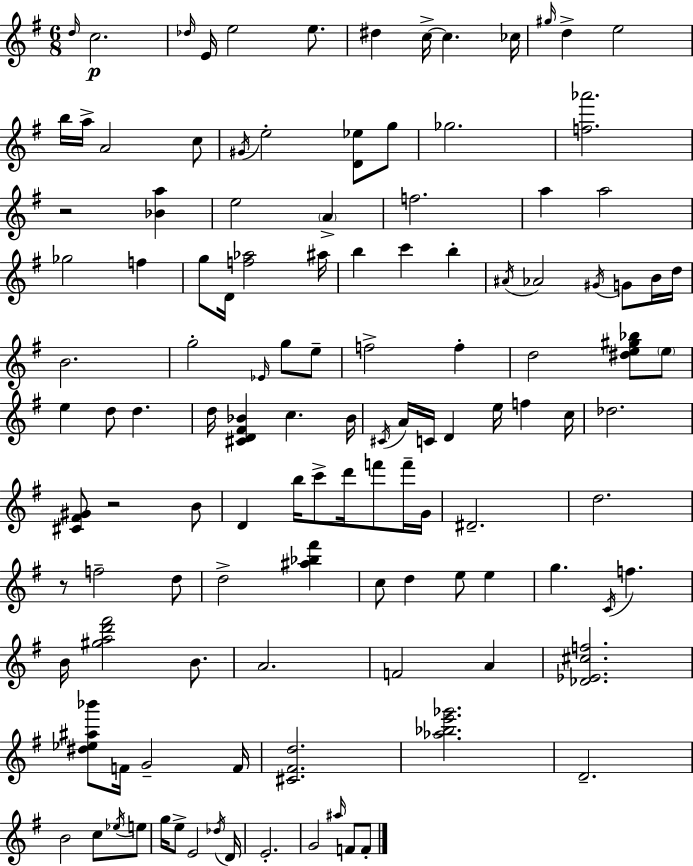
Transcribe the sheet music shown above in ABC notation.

X:1
T:
M:6/8
L:1/8
K:G
{d/2} !p!c6 | {_d/2} E/2 e4 e3/2 | ^d2 !accent!c/2- c3 _c/2 | {^g/2} !accent!d2 e4 |
b/2 !accent!a/2 A4 c | {/^G/2} .e4 [D_e] =g | _g6 | [=f_a']6 |
z4 [_Ba]2 | e4 !accent!A2 | =f6 | a2 a4 |
_g4 =f2 | g D/2 [=f_a]4 ^a/2 | b2 c'2 .b2 | {/^A/2} _A4 {/^G/2} =G B/2 d/2 |
B6 | .g4 {_E/2} g !tenuto!=e | !accent!=f4 .=f2 | d4 [^de^g_b] e |
e2 d d3 | d/2 [^CDF_B]2 =c3 _B/2 | {/^C/2} A/2 =C/2 D2 e/2 =f2 =c/2 | _d6 |
[^CF^G] z4 B | D2 b/2 !accent!c' d'/2 =f' !tenuto!=f'/2 G/2 | !tenuto!^D6 | d6 |
z !tenuto!=f4 d | !accent!d4 [^a_bf']2 | c d2 e e2 | g3 {/C/2} =f3 |
B/2 [^gad'f']4 B3/2 | A6 | =F4 A2 | [_D_E^c=f]6 |
[^d_e^a_b'] =F/2 !tenuto!G4 =F/2 | [^CFd]6 | [_a_be'_g']6 | !tenuto!D6 |
B4 c {/_e/2} =e | g/2 !accent!e E4 {/_d/2} =D/2 | .E6 | G4 {^a/2} =F .=F |]